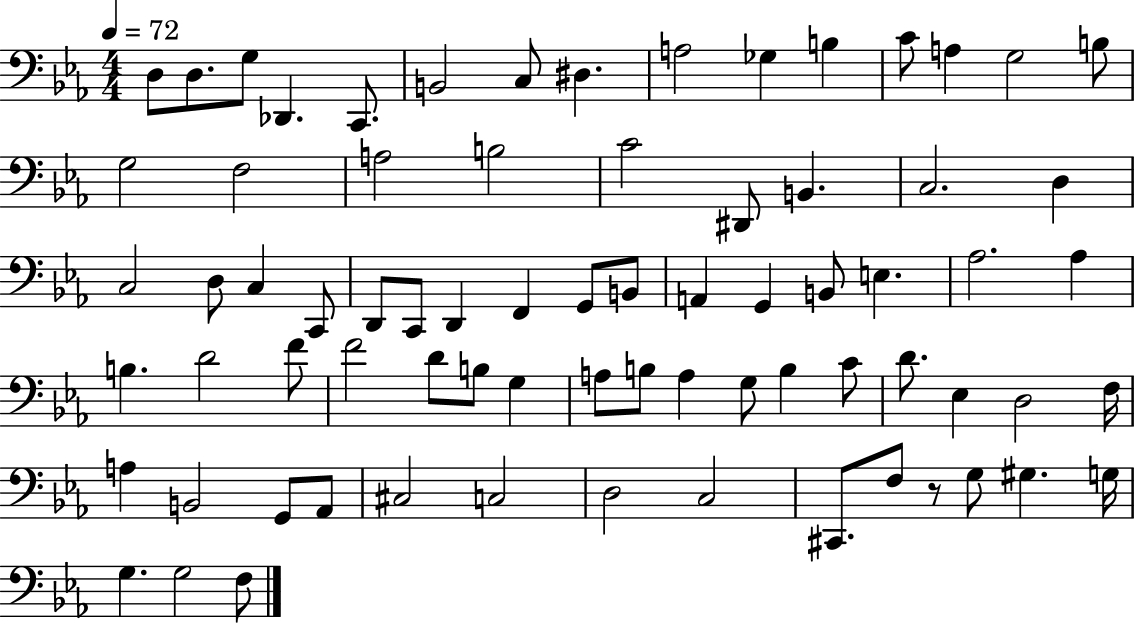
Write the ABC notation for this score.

X:1
T:
M:4/4
L:1/8
Q:1/4=72
K:Eb clef=bass
D, D,3/2 G, _D,,3 C,,3/2 | =B,,4 C, ^D,3 | =A,4 _G,2 =B,2 | C =A,2 G,4 =B, |
G,4 F,4 | =A,4 =B,4 | C4 ^D,, =B,,3 | C,6 D,2 |
C,4 D, C,2 C,, | D,, C,, D,,2 F,,2 G,, =B,, | =A,,2 G,,2 =B,, =E,3 | A,6 A,2 |
=B,3 D4 F | F4 D =B, G,2 | =A, =B, =A,2 G, =B,2 C | D3/2 E,2 D,4 F,/2 |
=A,2 =B,,4 G,, _A,, | ^C,4 =C,4 | D,4 C,4 | ^C,,3/2 F, z G, ^G,3 =G,/2 |
G,3 G,4 F, |]